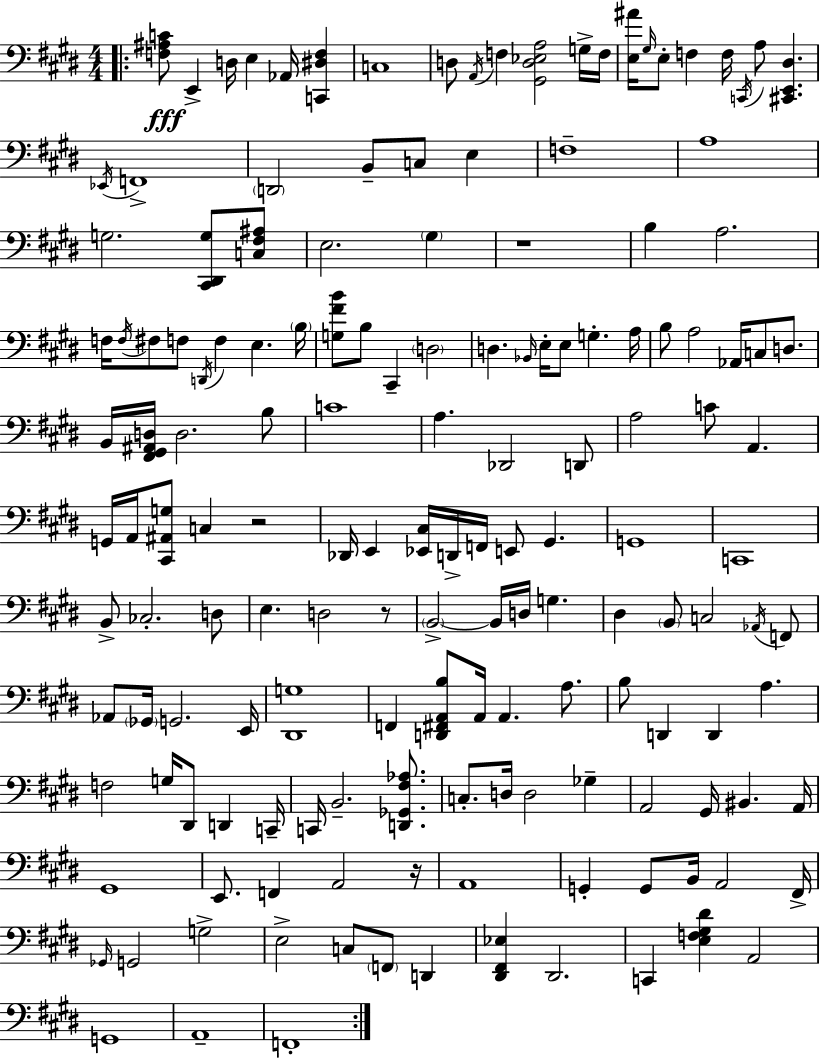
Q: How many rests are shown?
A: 4